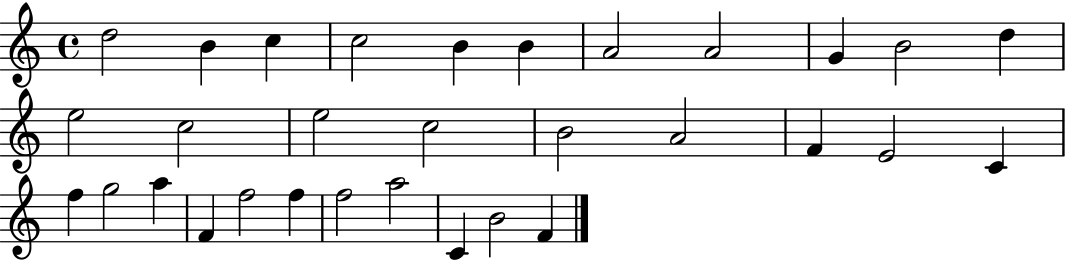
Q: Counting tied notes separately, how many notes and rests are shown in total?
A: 31